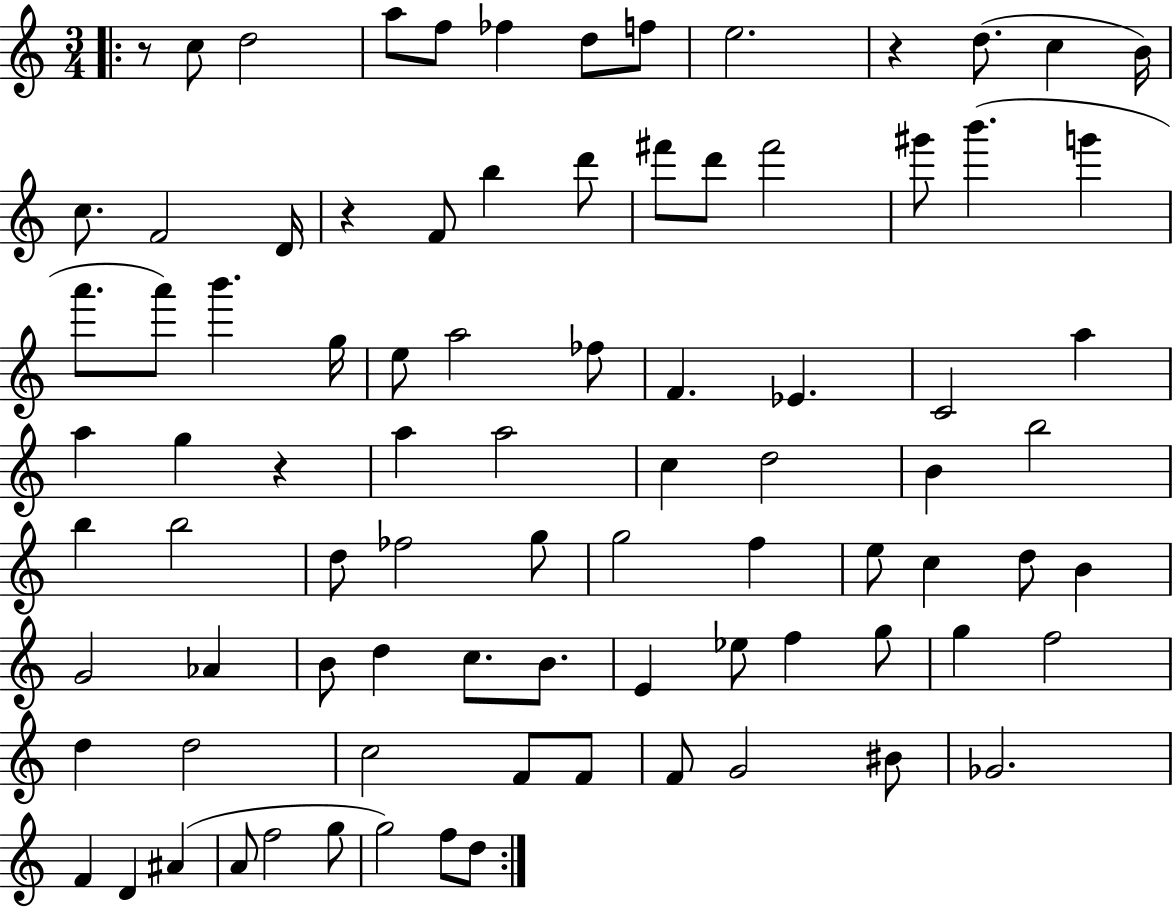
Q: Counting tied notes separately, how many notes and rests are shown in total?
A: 87